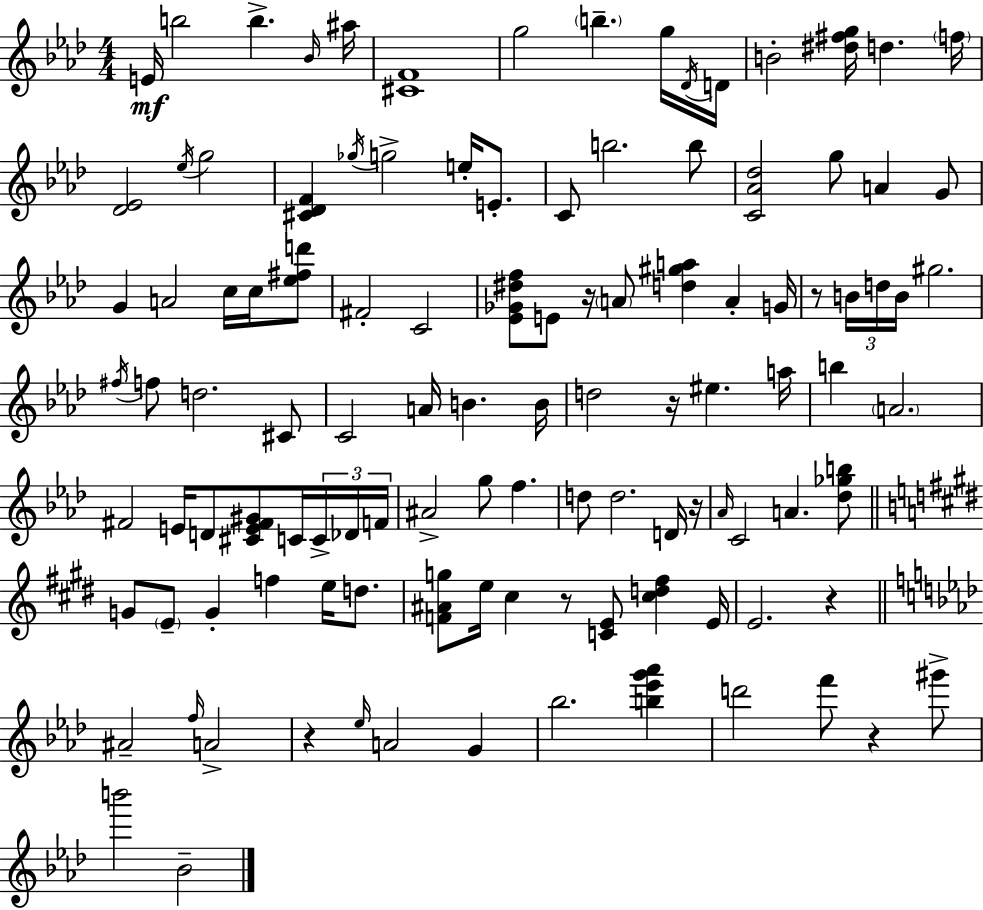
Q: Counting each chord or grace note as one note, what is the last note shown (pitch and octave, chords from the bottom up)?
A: Bb4